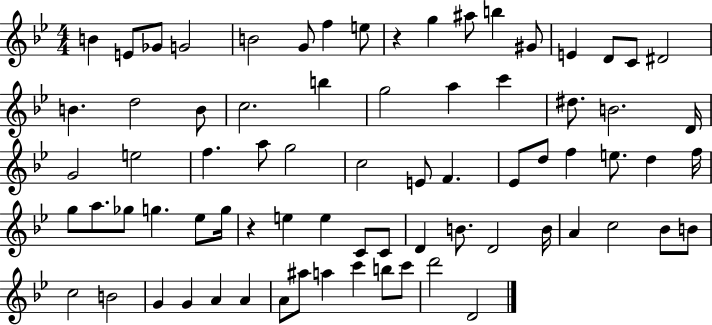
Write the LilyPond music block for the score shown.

{
  \clef treble
  \numericTimeSignature
  \time 4/4
  \key bes \major
  b'4 e'8 ges'8 g'2 | b'2 g'8 f''4 e''8 | r4 g''4 ais''8 b''4 gis'8 | e'4 d'8 c'8 dis'2 | \break b'4. d''2 b'8 | c''2. b''4 | g''2 a''4 c'''4 | dis''8. b'2. d'16 | \break g'2 e''2 | f''4. a''8 g''2 | c''2 e'8 f'4. | ees'8 d''8 f''4 e''8. d''4 f''16 | \break g''8 a''8. ges''8 g''4. ees''8 g''16 | r4 e''4 e''4 c'8 c'8 | d'4 b'8. d'2 b'16 | a'4 c''2 bes'8 b'8 | \break c''2 b'2 | g'4 g'4 a'4 a'4 | a'8 ais''8 a''4 c'''4 b''8 c'''8 | d'''2 d'2 | \break \bar "|."
}